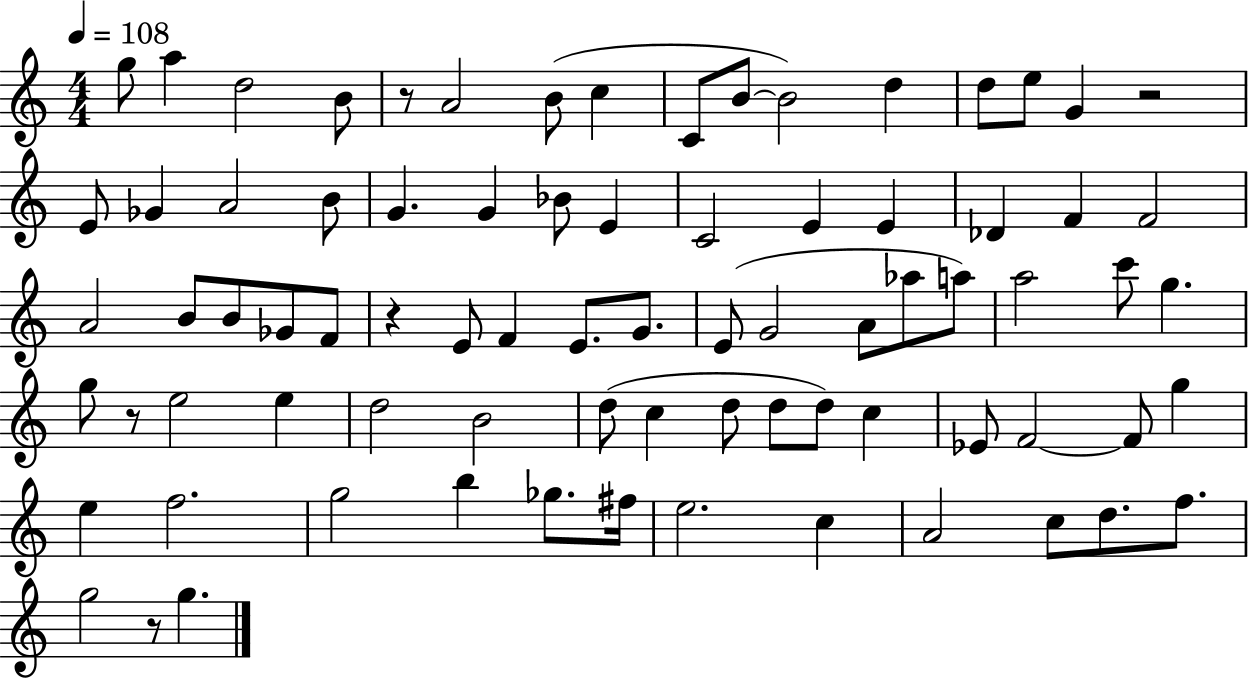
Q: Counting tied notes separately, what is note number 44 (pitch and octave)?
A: C6